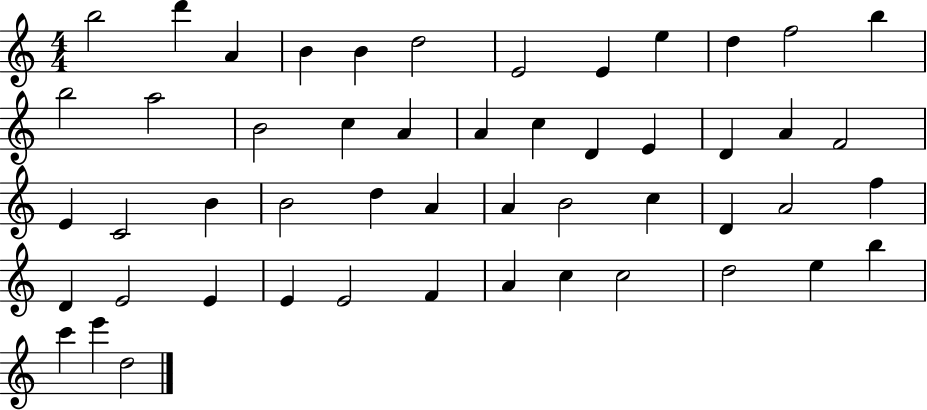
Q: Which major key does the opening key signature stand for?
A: C major